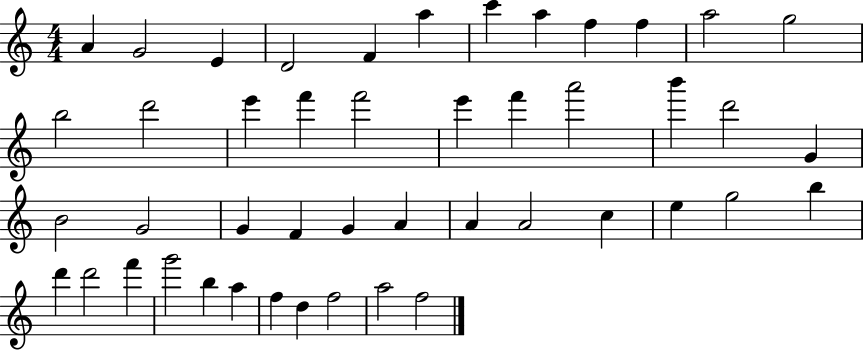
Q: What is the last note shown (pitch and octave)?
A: F5